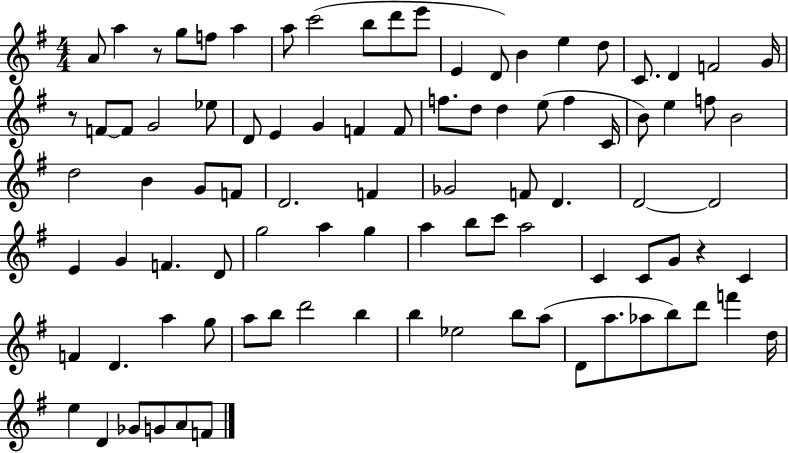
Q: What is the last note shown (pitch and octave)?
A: F4